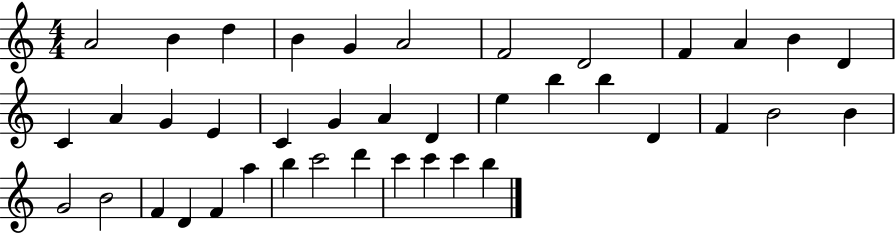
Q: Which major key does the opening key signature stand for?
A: C major